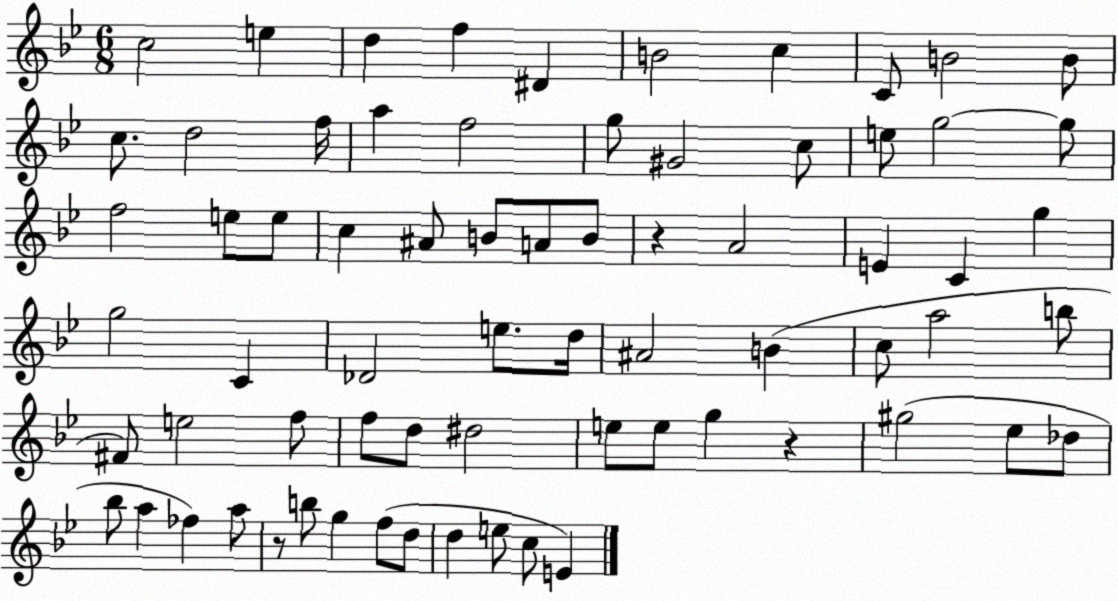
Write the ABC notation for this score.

X:1
T:
M:6/8
L:1/8
K:Bb
c4 =e2 | d2 f2 ^D2 | =B4 c2 | C =B4 =B |
c3/2 d4 f/2 | a2 f4 | g ^G4 c | =e g4- g |
f4 =e =e | c2 ^A =B =A =B | z2 A4 | =E2 C2 g2 |
g4 C2 | _D4 =e3/2 =d/2 | ^A4 (=B2 | c a4 =b |
^F) =e4 =f | f d ^d4 | =e =e g2 z2 | (^g4 e _d |
b a2 _f2) a | z =b g2 (f d | d2 =e c =E2) |]